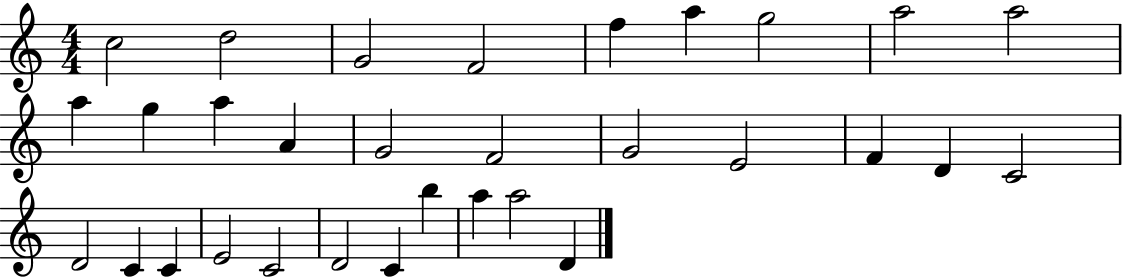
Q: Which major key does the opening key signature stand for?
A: C major